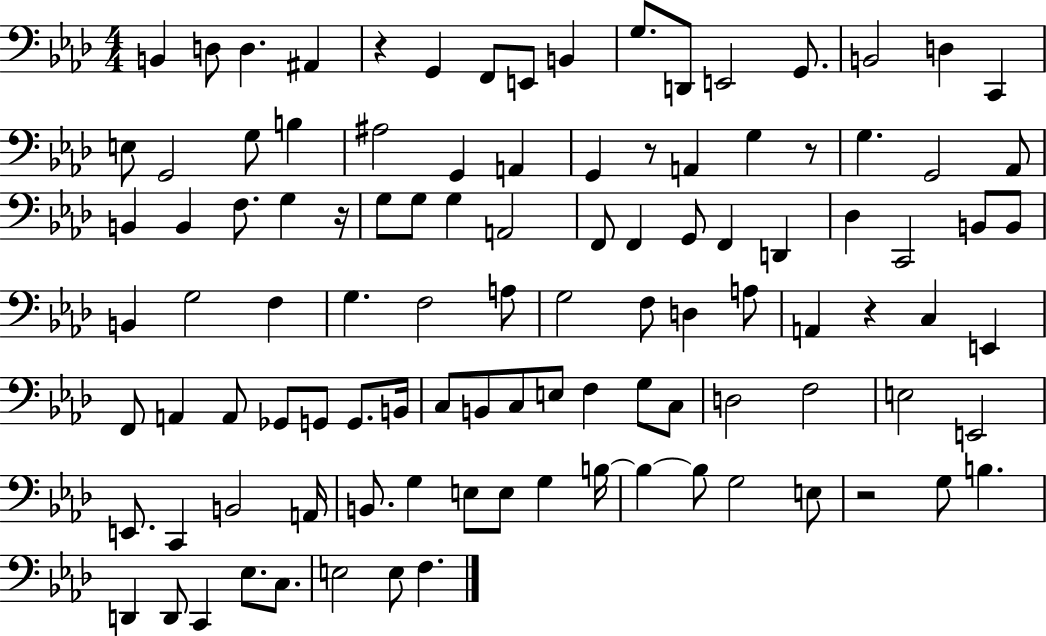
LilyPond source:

{
  \clef bass
  \numericTimeSignature
  \time 4/4
  \key aes \major
  b,4 d8 d4. ais,4 | r4 g,4 f,8 e,8 b,4 | g8. d,8 e,2 g,8. | b,2 d4 c,4 | \break e8 g,2 g8 b4 | ais2 g,4 a,4 | g,4 r8 a,4 g4 r8 | g4. g,2 aes,8 | \break b,4 b,4 f8. g4 r16 | g8 g8 g4 a,2 | f,8 f,4 g,8 f,4 d,4 | des4 c,2 b,8 b,8 | \break b,4 g2 f4 | g4. f2 a8 | g2 f8 d4 a8 | a,4 r4 c4 e,4 | \break f,8 a,4 a,8 ges,8 g,8 g,8. b,16 | c8 b,8 c8 e8 f4 g8 c8 | d2 f2 | e2 e,2 | \break e,8. c,4 b,2 a,16 | b,8. g4 e8 e8 g4 b16~ | b4~ b8 g2 e8 | r2 g8 b4. | \break d,4 d,8 c,4 ees8. c8. | e2 e8 f4. | \bar "|."
}